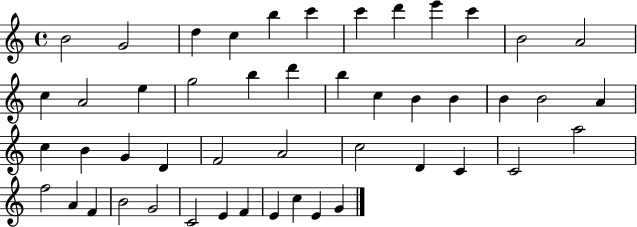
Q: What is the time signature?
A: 4/4